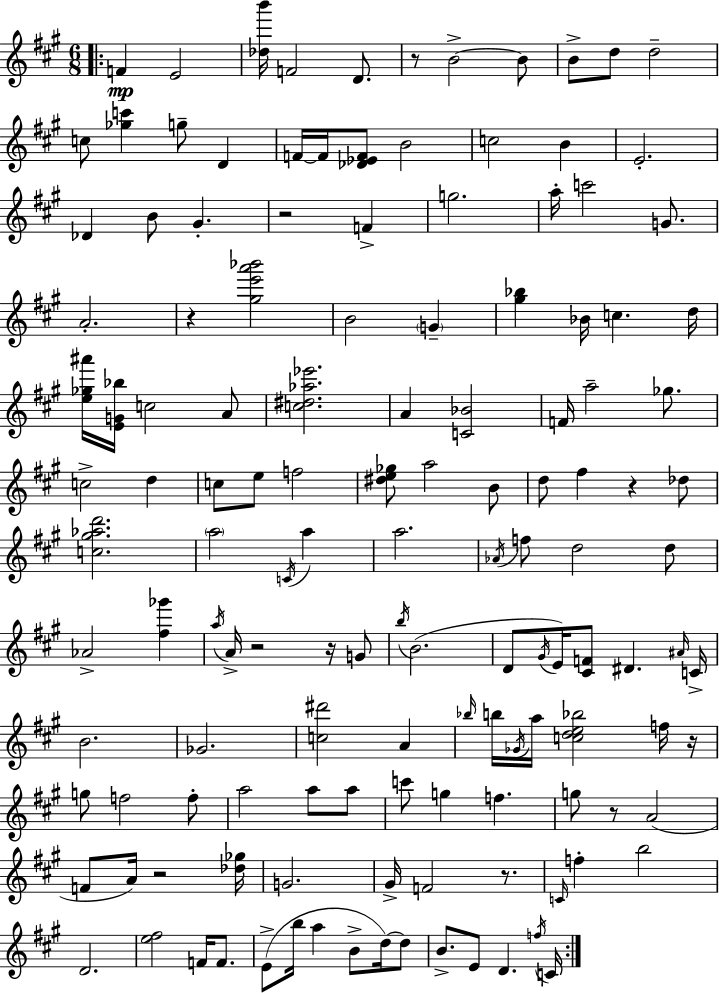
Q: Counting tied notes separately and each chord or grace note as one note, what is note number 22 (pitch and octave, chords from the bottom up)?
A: Db4